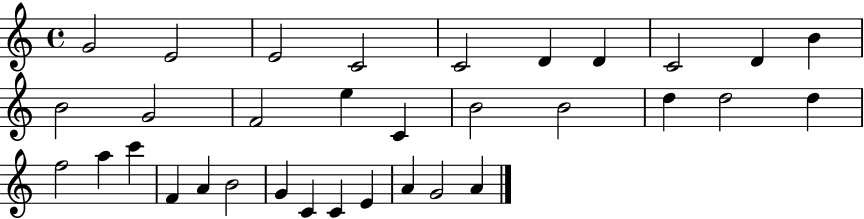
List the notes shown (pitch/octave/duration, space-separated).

G4/h E4/h E4/h C4/h C4/h D4/q D4/q C4/h D4/q B4/q B4/h G4/h F4/h E5/q C4/q B4/h B4/h D5/q D5/h D5/q F5/h A5/q C6/q F4/q A4/q B4/h G4/q C4/q C4/q E4/q A4/q G4/h A4/q